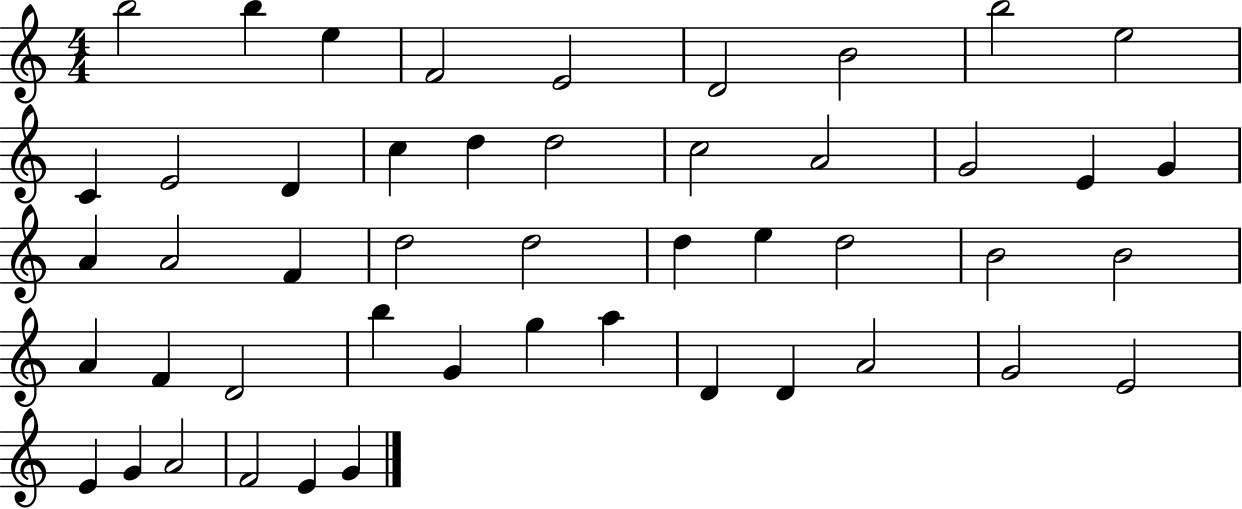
B5/h B5/q E5/q F4/h E4/h D4/h B4/h B5/h E5/h C4/q E4/h D4/q C5/q D5/q D5/h C5/h A4/h G4/h E4/q G4/q A4/q A4/h F4/q D5/h D5/h D5/q E5/q D5/h B4/h B4/h A4/q F4/q D4/h B5/q G4/q G5/q A5/q D4/q D4/q A4/h G4/h E4/h E4/q G4/q A4/h F4/h E4/q G4/q